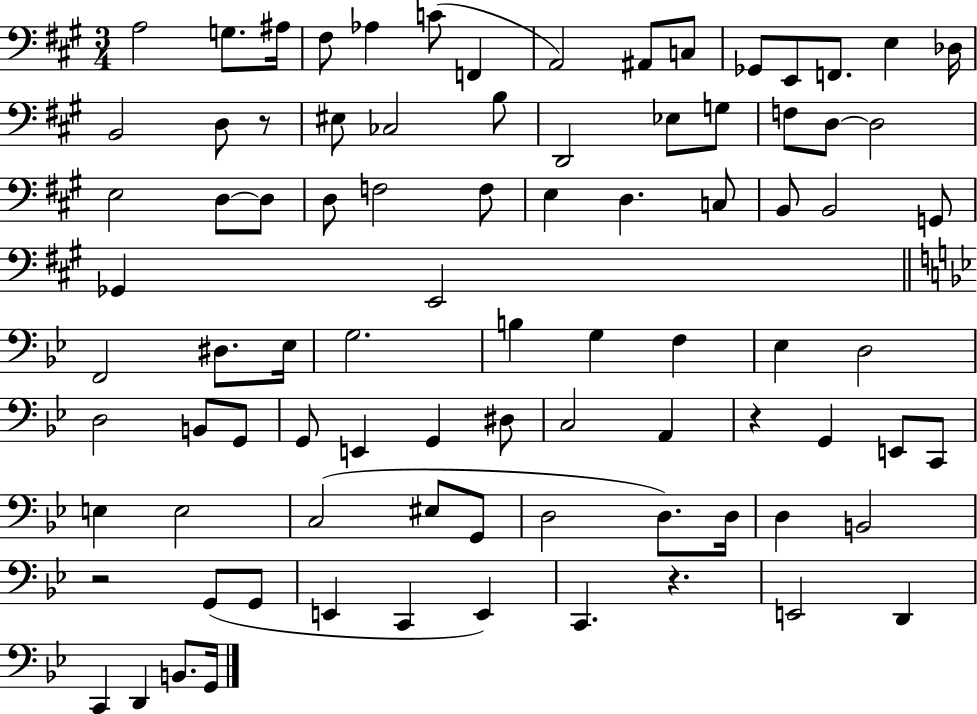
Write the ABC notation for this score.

X:1
T:
M:3/4
L:1/8
K:A clef=bass
A,4 =G,3/2 ^A,/2 | F, _A,2 (=C =F,,2 | A,,4) ^A,, =C, | _G,, E,, =F,,3/2 E,2 _D,/2 |
B,,4 D, z | ^E, _C,4 B, | D,,4 _E, =G, | =F, D,- D,4 |
E,4 D,- D, | D, =F,4 =F, | E,2 D,3 =C, | B,, B,,4 =G,, |
_G,,2 E,,4 ||
K:Gm clef=bass
F,,4 ^D,3/2 E,/2 | G,6 | =B,2 G,2 F,2 | E,2 D,4 |
D,4 =B,, G,, | G,, =E,,2 G,,2 ^D, | C,4 A,,2 | z2 G,,2 =E,, C,, |
=E,2 =E,4 | (C,4 ^E, G,, | D,4 D,3/2) D,/2 | D,2 =B,,4 |
z4 (G,, G,, | =E,,2 C,,2 =E,,2) | C,,3 z3 | =E,,4 D,,2 |
C,,2 D,,2 =B,,3/2 G,,/2 |]